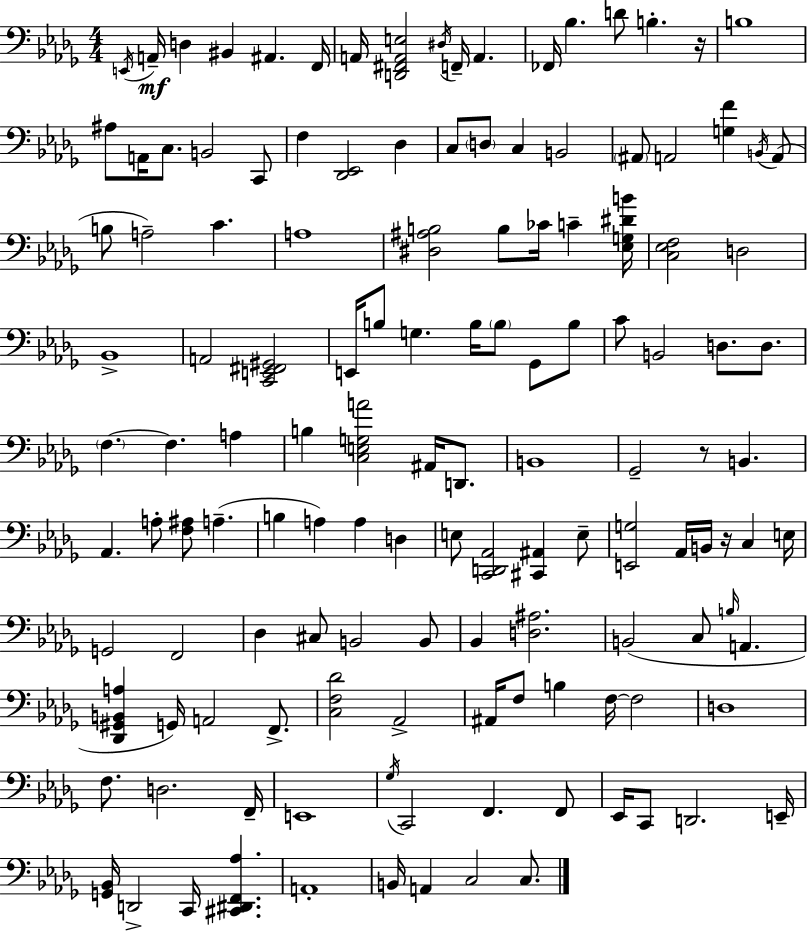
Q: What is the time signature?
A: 4/4